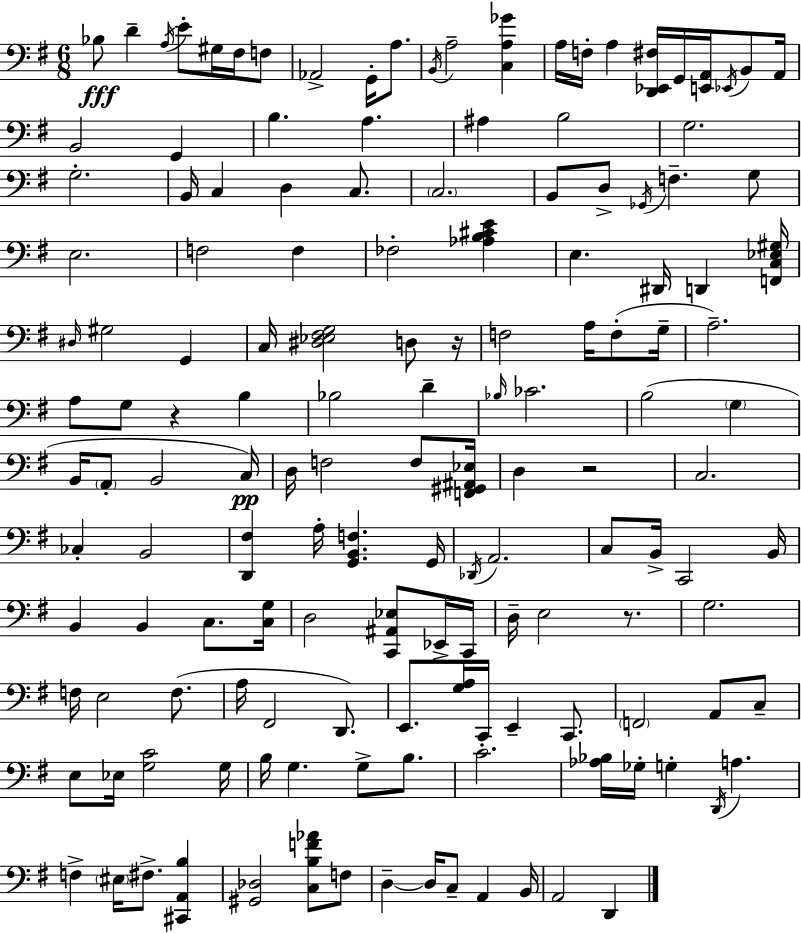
Bb3/e D4/q {A3/s} E4/e G#3/s F#3/s F3/e Ab2/h G2/s A3/e. {B2/s} A3/h [C3,A3,Gb4]/q A3/s F3/s A3/q [D2,Eb2,F#3]/s G2/s [E2,A2]/s {Eb2/s} B2/e A2/s B2/h G2/q B3/q. A3/q. A#3/q B3/h G3/h. G3/h. B2/s C3/q D3/q C3/e. C3/h. B2/e D3/e {Gb2/s} F3/q. G3/e E3/h. F3/h F3/q Fb3/h [Ab3,B3,C#4,E4]/q E3/q. D#2/s D2/q [F2,C3,Eb3,G#3]/s {D#3/s} G#3/h G2/q C3/s [D#3,Eb3,F#3,G3]/h D3/e R/s F3/h A3/s F3/e G3/s A3/h. A3/e G3/e R/q B3/q Bb3/h D4/q {Bb3/s} Cb4/h. B3/h G3/q B2/s A2/e B2/h C3/s D3/s F3/h F3/e [F2,G#2,A#2,Eb3]/s D3/q R/h C3/h. Cb3/q B2/h [D2,F#3]/q A3/s [G2,B2,F3]/q. G2/s {Db2/s} A2/h. C3/e B2/s C2/h B2/s B2/q B2/q C3/e. [C3,G3]/s D3/h [C2,A#2,Eb3]/e Eb2/s C2/s D3/s E3/h R/e. G3/h. F3/s E3/h F3/e. A3/s F#2/h D2/e. E2/e. [G3,A3]/s C2/s E2/q C2/e. F2/h A2/e C3/e E3/e Eb3/s [G3,C4]/h G3/s B3/s G3/q. G3/e B3/e. C4/h. [Ab3,Bb3]/s Gb3/s G3/q {D2/s} A3/q. F3/q E#3/s F#3/e. [C#2,A2,B3]/q [G#2,Db3]/h [C3,B3,F4,Ab4]/e F3/e D3/q D3/s C3/e A2/q B2/s A2/h D2/q